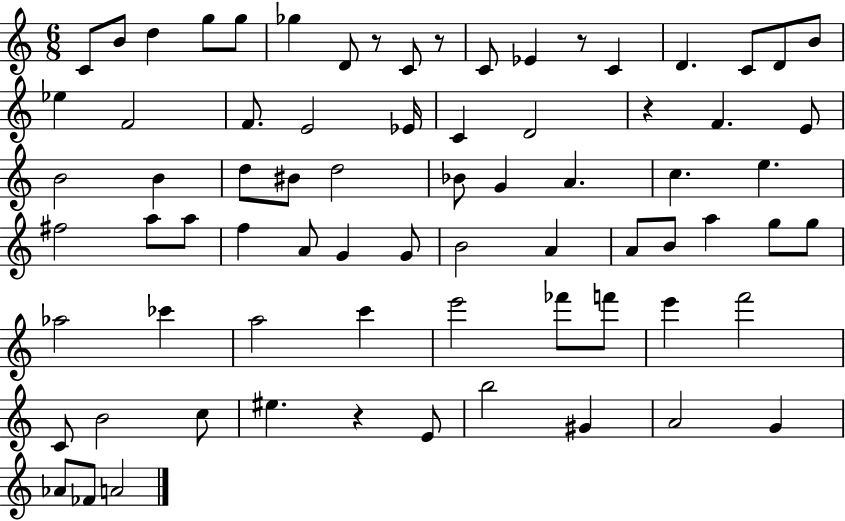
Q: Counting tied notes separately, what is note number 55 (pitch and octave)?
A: F6